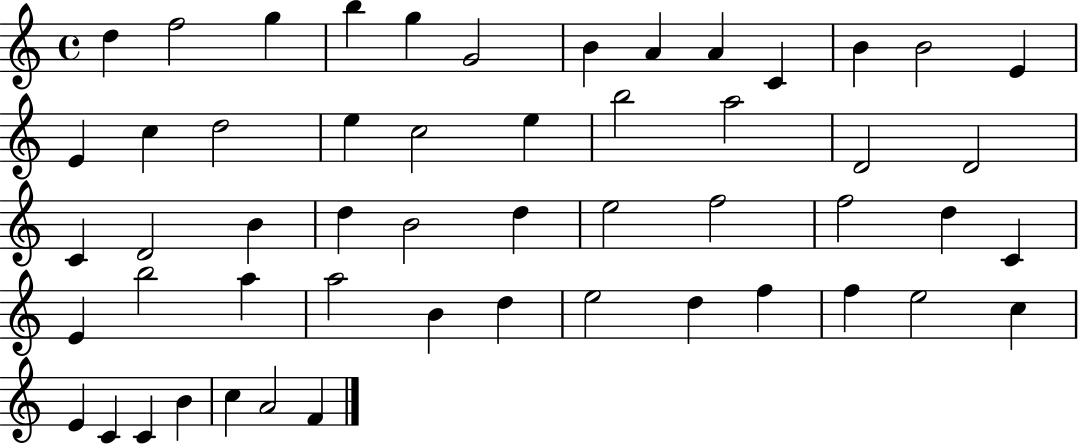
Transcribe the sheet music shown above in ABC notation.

X:1
T:
M:C
L:1/8
K:C
d2 f4 g2 | b2 g2 G4 | B2 A2 A2 C2 | B2 B4 E2 |
E2 c2 d4 | e2 c4 e2 | b4 a4 | D4 D4 |
C2 D4 B2 | d2 B4 d2 | e4 f4 | f4 d2 C2 |
E2 b4 a2 | a4 B2 d2 | e4 d2 f2 | f2 e4 c2 |
E2 C2 C2 B2 | c2 A4 F2 |]